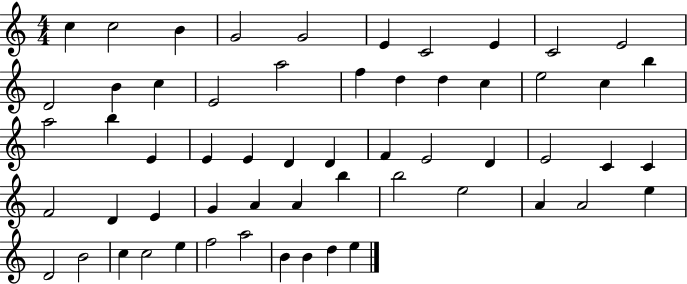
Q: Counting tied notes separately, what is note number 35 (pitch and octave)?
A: C4